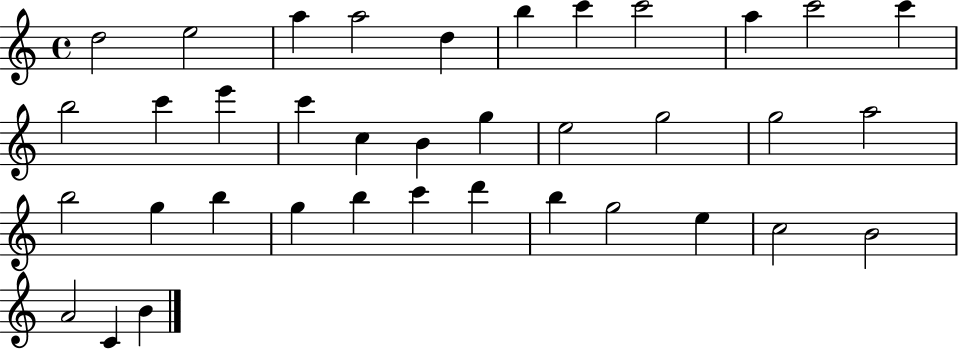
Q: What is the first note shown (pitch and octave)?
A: D5